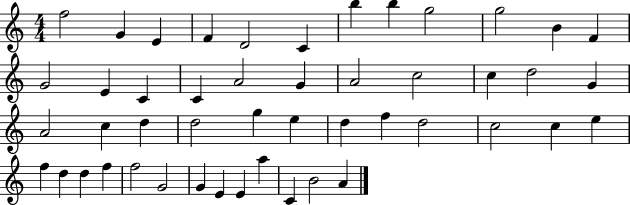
{
  \clef treble
  \numericTimeSignature
  \time 4/4
  \key c \major
  f''2 g'4 e'4 | f'4 d'2 c'4 | b''4 b''4 g''2 | g''2 b'4 f'4 | \break g'2 e'4 c'4 | c'4 a'2 g'4 | a'2 c''2 | c''4 d''2 g'4 | \break a'2 c''4 d''4 | d''2 g''4 e''4 | d''4 f''4 d''2 | c''2 c''4 e''4 | \break f''4 d''4 d''4 f''4 | f''2 g'2 | g'4 e'4 e'4 a''4 | c'4 b'2 a'4 | \break \bar "|."
}